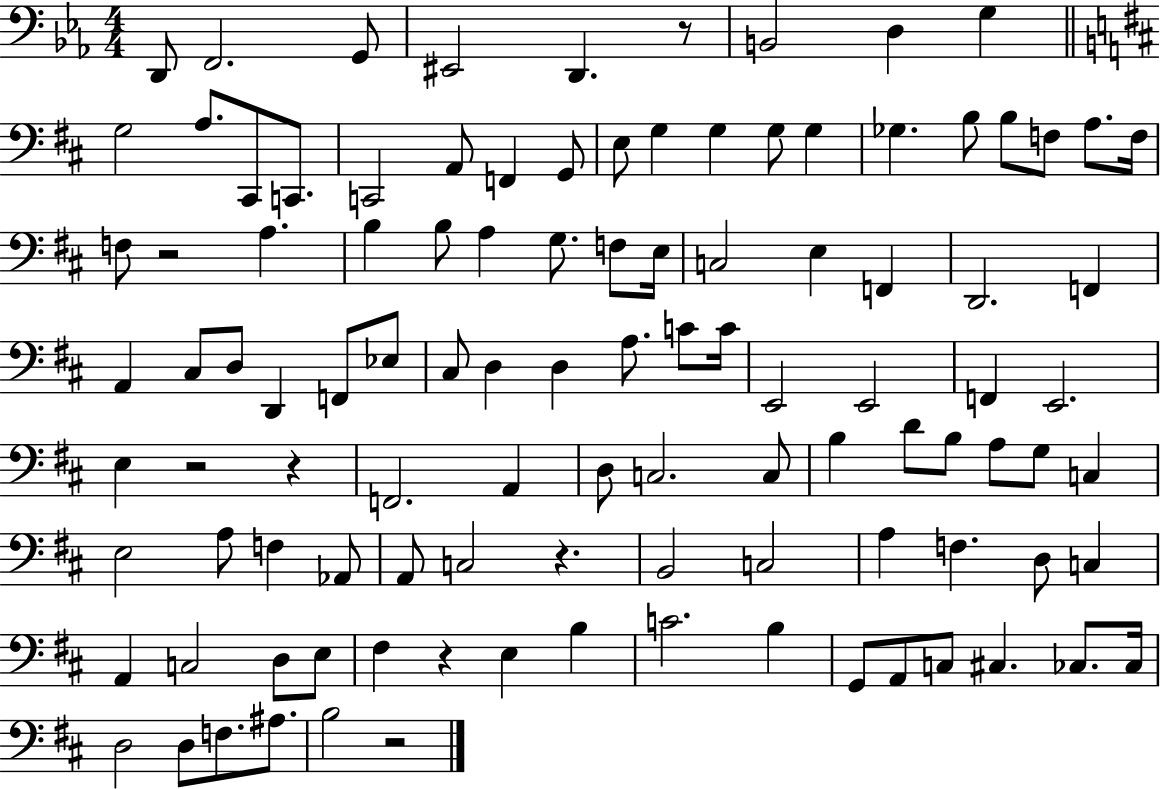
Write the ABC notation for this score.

X:1
T:
M:4/4
L:1/8
K:Eb clef=bass
D,, F,,6 G,, | ^E,,4 D,,3 z | =B,,4 D,2 G,2 ||
K:Bm clef=bass
G,4 A,3/2 C,, =C,,3/2 | =C,,4 A,, =F,,2 G,, | E, G,2 G,2 G, G,2 | _G,3 B, B, =F, A,3/2 =F,/2 |
=F, z4 A,3 | B,2 B, A,2 G,3/2 =F, E,/2 | =C,4 E,2 =F,,2 | D,,6 =F,,2 |
A,,2 C, D, D,,2 =F,, _E, | C, D,2 D,2 A,3/2 =C =C/2 | E,,4 E,,4 | =F,,2 E,,6 |
E,2 z4 z2 | =F,,6 A,,2 | D, =C,6 =C, | B,2 D B, A, G, =C,2 |
E,4 A, =F,2 _A,, | A,, =C,4 z3 | B,,4 =C,4 | A,2 =F,3 D, =C,2 |
A,,2 =C,4 D, E, | F,2 z2 E,2 B,2 | =C6 B,2 | G,, A,, =C, ^C,3 _C,3/2 _C,/2 |
D,4 D, =F,3/2 ^A,3/2 | B,4 z4 |]